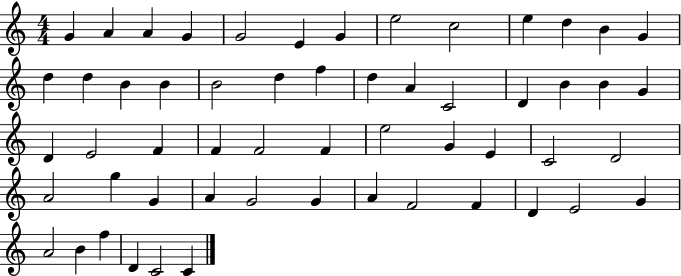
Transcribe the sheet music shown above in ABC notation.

X:1
T:
M:4/4
L:1/8
K:C
G2 A2 A2 G2 | G4 E2 G2 | e4 c4 | e2 d2 B2 G2 |
d2 d2 B2 B2 | B4 d2 f2 | d2 A2 C4 | D2 B2 B2 G2 |
D2 E4 F2 | F2 F4 F2 | e4 G2 E2 | C4 D4 |
A4 g2 G2 | A2 G4 G2 | A2 F4 F2 | D2 E4 G2 |
A4 B2 f2 | D2 C4 C2 |]